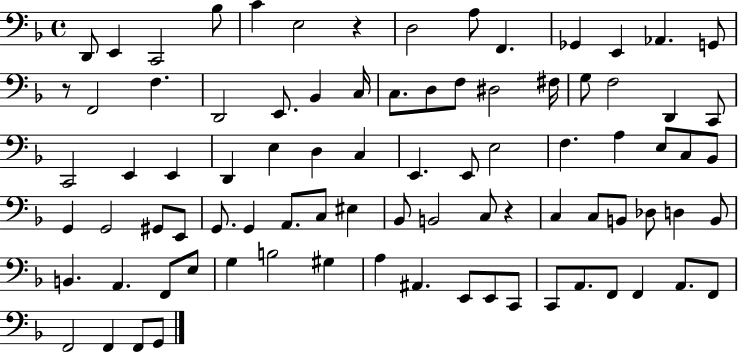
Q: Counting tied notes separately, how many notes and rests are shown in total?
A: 86